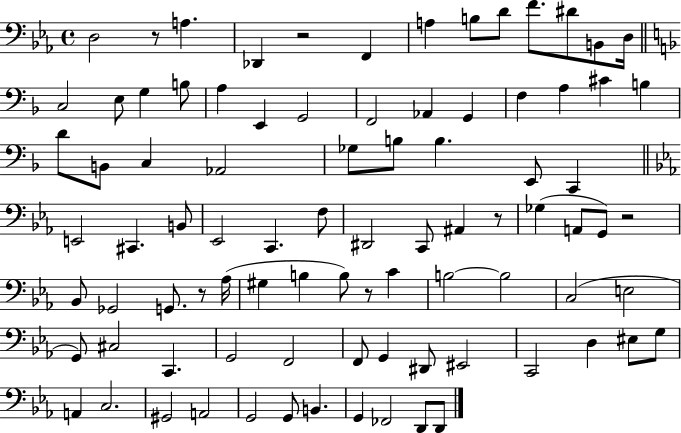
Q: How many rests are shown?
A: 6